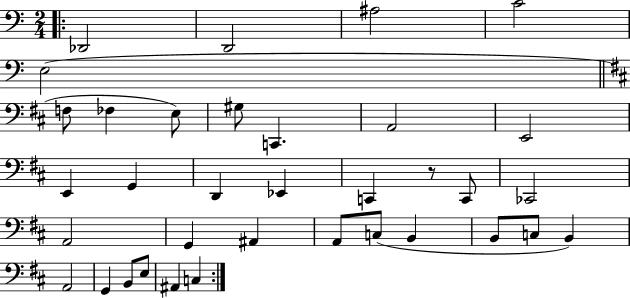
X:1
T:
M:2/4
L:1/8
K:C clef=bass
|: _D,,4 | D,,4 | ^A,4 | C4 |
(E,4 ||
K:D clef=bass
=F, _F,2 E,) | ^G, =C,,3 | A,,4 | E,,4 |
E,,2 G,,2 | D,,2 _E,,2 | =C,,2 z =C,, | _C,,4 |
A,,4 | G,,2 ^A,,2 | A,, (=C, B,,2 | B,, =C, B,,2) |
A,,4 | G,,2 B,, E, | ^A,,2 =C,2 :|